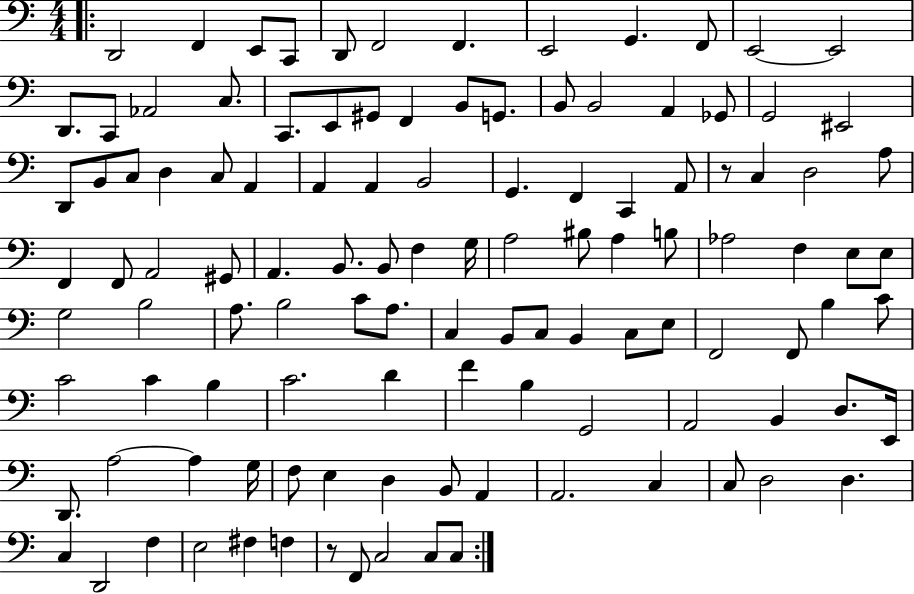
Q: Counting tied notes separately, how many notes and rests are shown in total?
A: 115